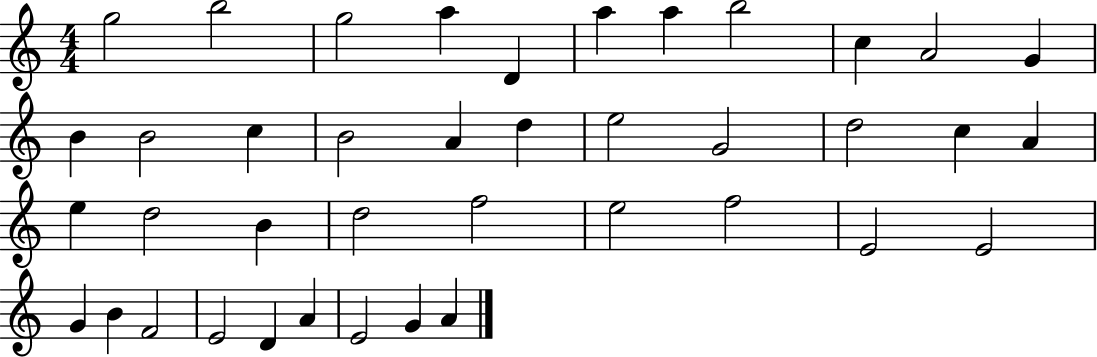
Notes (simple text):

G5/h B5/h G5/h A5/q D4/q A5/q A5/q B5/h C5/q A4/h G4/q B4/q B4/h C5/q B4/h A4/q D5/q E5/h G4/h D5/h C5/q A4/q E5/q D5/h B4/q D5/h F5/h E5/h F5/h E4/h E4/h G4/q B4/q F4/h E4/h D4/q A4/q E4/h G4/q A4/q